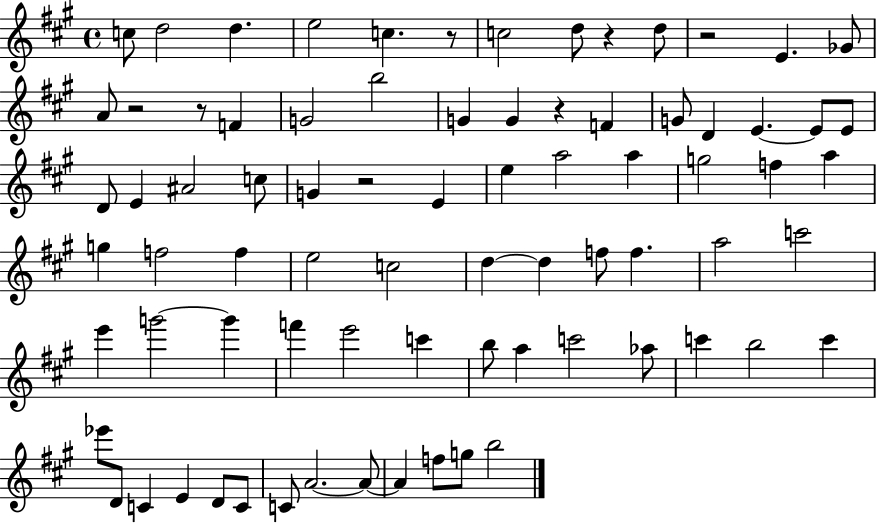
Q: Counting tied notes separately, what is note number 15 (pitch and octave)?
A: G4